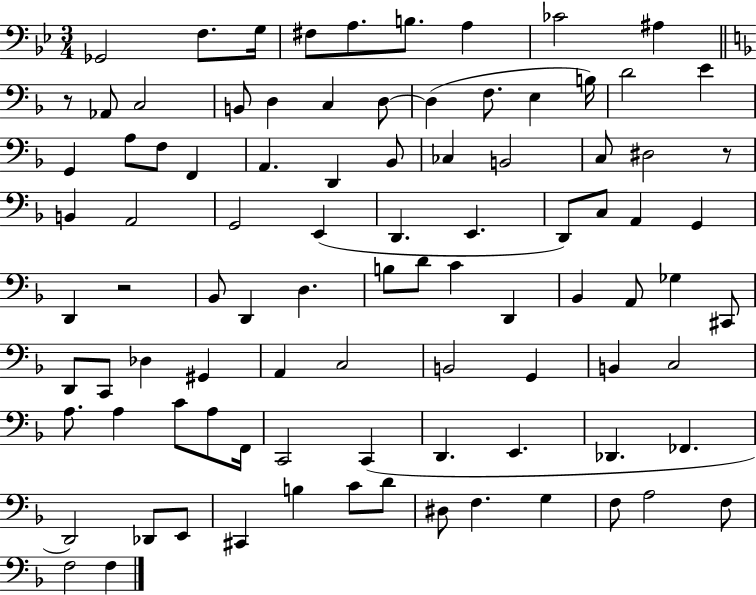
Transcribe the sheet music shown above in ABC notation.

X:1
T:
M:3/4
L:1/8
K:Bb clef=bass
_G,,4 F,3/2 =G,/2 | ^F, A,3/2 =B,3/2 A,2 | _C4 ^A,2 ||
K:F clef=bass
z _A,, C,4 | =B,, D,2 C,2 D,- | (D,2 F,3/2 E,2 =B,/2) | D4 E2 |
G,,2 A, F, F,,2 | A,,3 D,,2 B,, | _C,2 =B,,4 | C, ^D,4 z |
=B,,2 A,,4 | G,,4 (E,,2 | D,,3 E,,3 | D,,) C, A,,2 G,,2 |
D,,2 z4 | B,, D,,2 D,3 | =B, D C2 D,,2 | B,,2 A,, _G,2 ^C,, |
D,, C,, _D,2 ^G,,2 | A,,2 C,4 | =B,,4 G,,2 | =B,,2 C,4 |
A,3/2 A,2 C A, F,,/2 | C,,4 (C,,2 | D,,3 E,,3 | _D,,3 _F,,3 |
D,,4) _D,, E,, | ^C,,2 =B,2 =C D | ^D, F,3 G,2 | F, A,4 F, |
F,4 F,2 |]